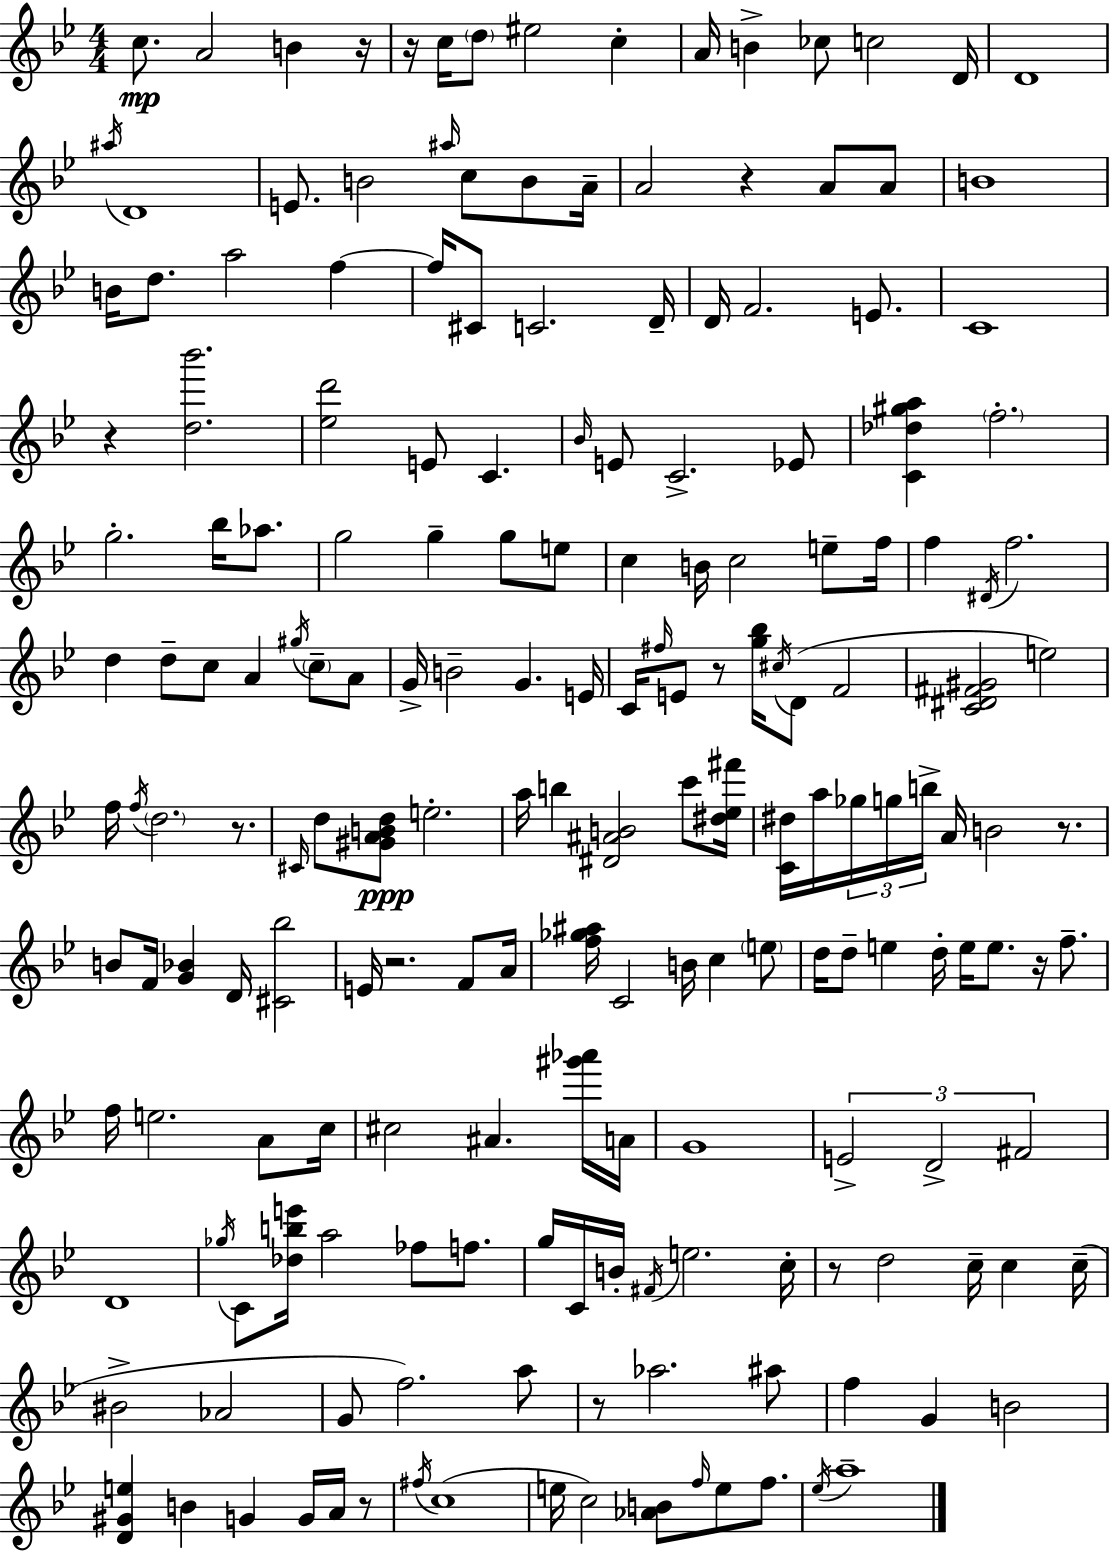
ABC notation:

X:1
T:
M:4/4
L:1/8
K:Gm
!mp!c3/2 A4 =B2 z/2 | z/2 c/2 d ^e4 .c2 | A/2 !accent!=B2 _c =c4 D/2 | D8 |
{/^a/2} D8 | =E3/2 =B4 {^a/2} c =B !tenuto!=A/2 | A4 z2 A A | =B8 |
=B/2 d3/2 a4 f2- | f/2 ^C =C6 !tenuto!D/2 | D/2 F6 =E3/2 | C8 |
z2 [db']6 | [ed']4 =E C3 | {B/2} =E !accent!C6 _E | [C_d^ga]2 .f6 |
.g6 b/2 _a3/2 | g4 !tenuto!g2 g =e | c2 =B/2 c4 !tenuto!=e f/2 | f2 {/^D/2} f6 |
d2 !tenuto!d c A2 {/^g/2} !tenuto!c A | !accent!G/2 !tenuto!=B4 G3 =E/2 | C/2 {^f/2} =E z [gb]/2 {/^c/2} (D =F4 | [C^D^F^G]4 =e4) |
f/2 {/f/2} d6 z3/2 | {^C/2} d !ppp![^GA=Bd] .=e6 | a/2 =b2 [^D^A=B]4 c' [^de^f']/2 | [C^d]/2 a/2 (3_g/2 =g/2 !accent!=b/2 A/2 =B4 z3/2 |
=B F/2 [G_B]2 D/2 [^C_b]4 | =E/2 z6 F A/2 | [f_g^a]/2 C4 =B/2 c2 =e | d/2 !tenuto!d =e2 .d/2 =e/2 =e3/2 z/2 !tenuto!f3/2 |
f/2 =e6 A c/2 | ^c4 ^A3 [^g'_a']/2 =A/2 | G8 | (3!accent!=E4 !accent!D4 ^F4 |
D8 | {/_g/2} C [_d=b=e']/2 a4 _f =f3/2 | g/2 C/2 .=B/2 {/^F/2} =e6 .c/2 | z d4 !tenuto!c/2 c2 (!tenuto!c/2 |
!accent!^B4 _A4 | G f6) a | z _a6 ^a | f2 G2 =B4 |
[D^G=e]2 =B2 =G2 =G/2 A/2 z | {/^f/2} (c8 | =e/2 c4) [_A=B] {f/2} =e f3/2 | {/e/2} !tenuto!a8 |]